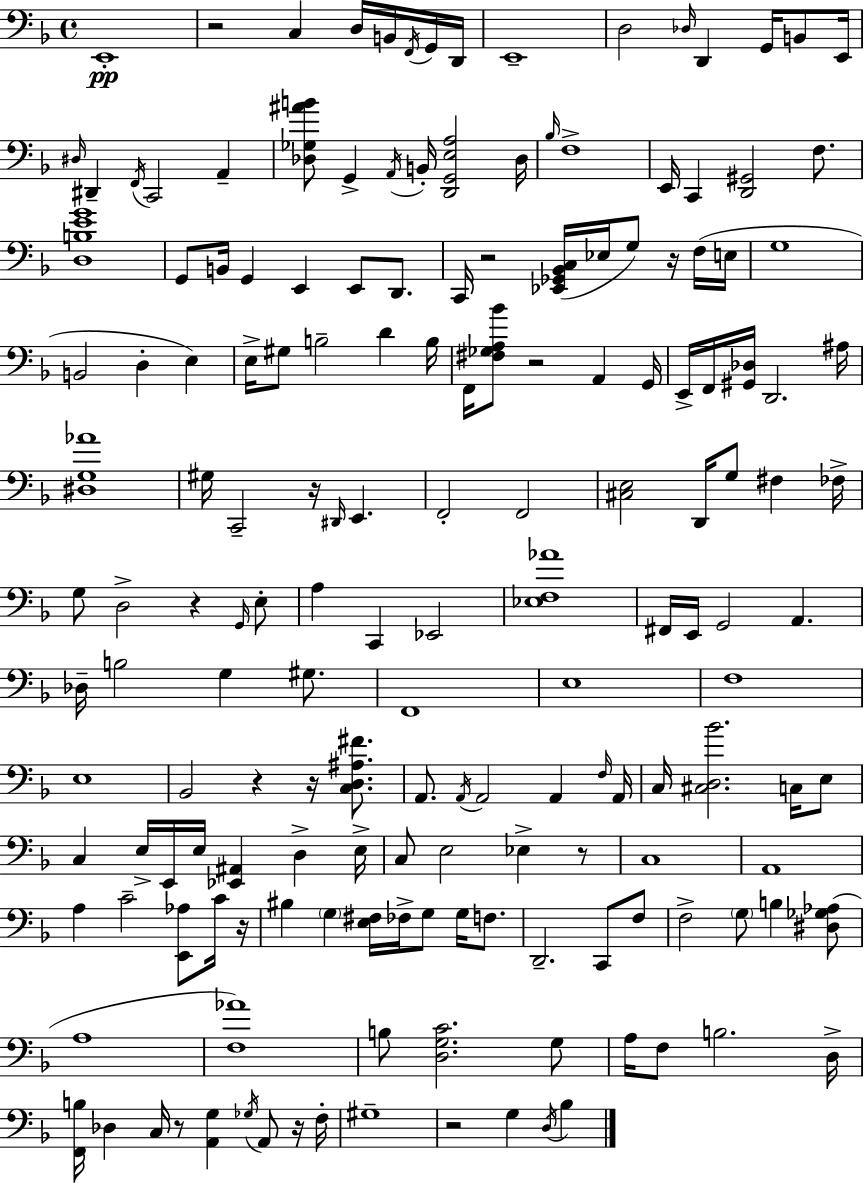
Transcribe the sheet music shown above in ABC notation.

X:1
T:
M:C
L:1/8
K:F clef=bass
!pp!.E,,8 | z4 C,2 D,/2 =B,,/2 {/F,,/2} G,,/2 D,,/2 | !tenuto!E,,8 | D,4 {_D,/2} =D,,2 G,,/2 =B,, E,,/2 |
{^D,/2} !tenuto!^D,,2 {/F,,/2} C,,4 !tenuto!A,,2 | [_D,_G,^A=B] !accent!=G,,2 {/=A,,/2} .=B,,/2 [=D,,=G,,E,=A,]4 _D,/2 | {B,/2} !accent!F,8 | E,,/2 C,,2 [D,,^G,,]4 F,3/2 |
[D,=B,EG]8 | G,, =B,,/2 G,,2 E,,2 E,, D,,3/2 | C,,/2 z4 ([_E,,_G,,B,,C,]/2 _E,/2 =G,) z/2 (F,/2 =E,/2 | G,8 |
=B,,4 .D,2 E,2) | !accent!E,/2 ^G, !tenuto!=B,4 D2 =B,/2 | F,,/2 [^F,_G,A,B] z4 A,,2 =G,,/2 | !accent!E,,/2 F,,/2 [^G,,_D,]/2 =D,,6 ^A,/2 |
[^D,G,_A]8 | ^G,/2 !tenuto!C,,4 z/2 {^D,,/2} E,,3 | .F,,4 F,,4 | [^C,E,]4 D,,/2 G, ^F,2 !accent!_F,/2 |
G, !accent!D,4 z2 {G,,/2} .E, | A,2 C,,2 _E,,4 | [_E,F,_A]8 | ^F,,/2 E,,/2 G,,4 A,,3 |
!tenuto!_D,/2 =B,4 G,2 ^G,3/2 | F,,8 | E,8 | F,8 |
E,8 | B,,4 z2 z/2 [C,D,^A,^F]3/2 | A,,3/2 {/A,,/2} A,,4 A,,2 {F,/2} A,,/2 | C,/2 [^C,D,B]6 =C,/2 E, |
C,2 !accent!E,/2 E,,/2 E,/2 [_E,,^A,,]2 !accent!D,2 !accent!=E,/2 | C, E,4 !accent!_E,2 z | C,8 | A,,8 |
A,2 !tenuto!C4 [E,,_A,] C/2 z/2 | ^B,2 G,2 [E,^F,]/2 !accent!_F,/2 G, G,/2 =F,3/2 | !tenuto!D,,6 C,, F, | !accent!F,4 G, =B,2 ([^D,_G,_A,] |
A,8 | [F,_A]8) | =B, [D,G,C]6 G, | A,/2 F, =B,6 !accent!D,/2 |
[F,,=B,]/2 _D,2 C,/2 z [A,,G,]2 {/_G,/2} A,, z/2 .F,/2 | !tenuto!^G,8 | z4 G,2 {/D,/2} B,2 |]